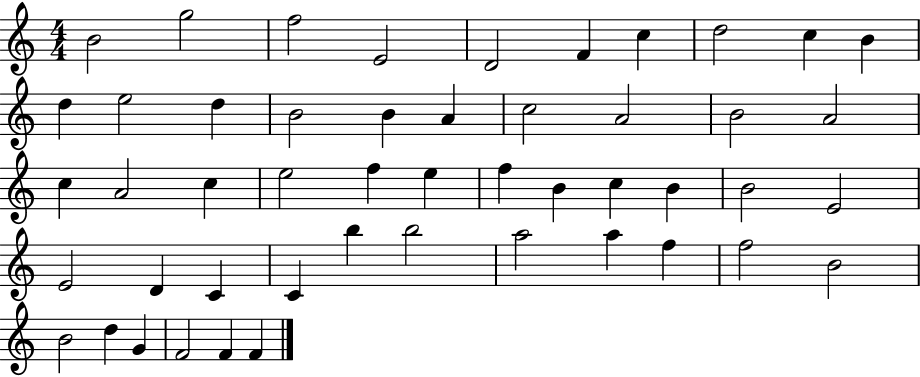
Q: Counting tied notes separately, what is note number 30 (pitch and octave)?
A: B4